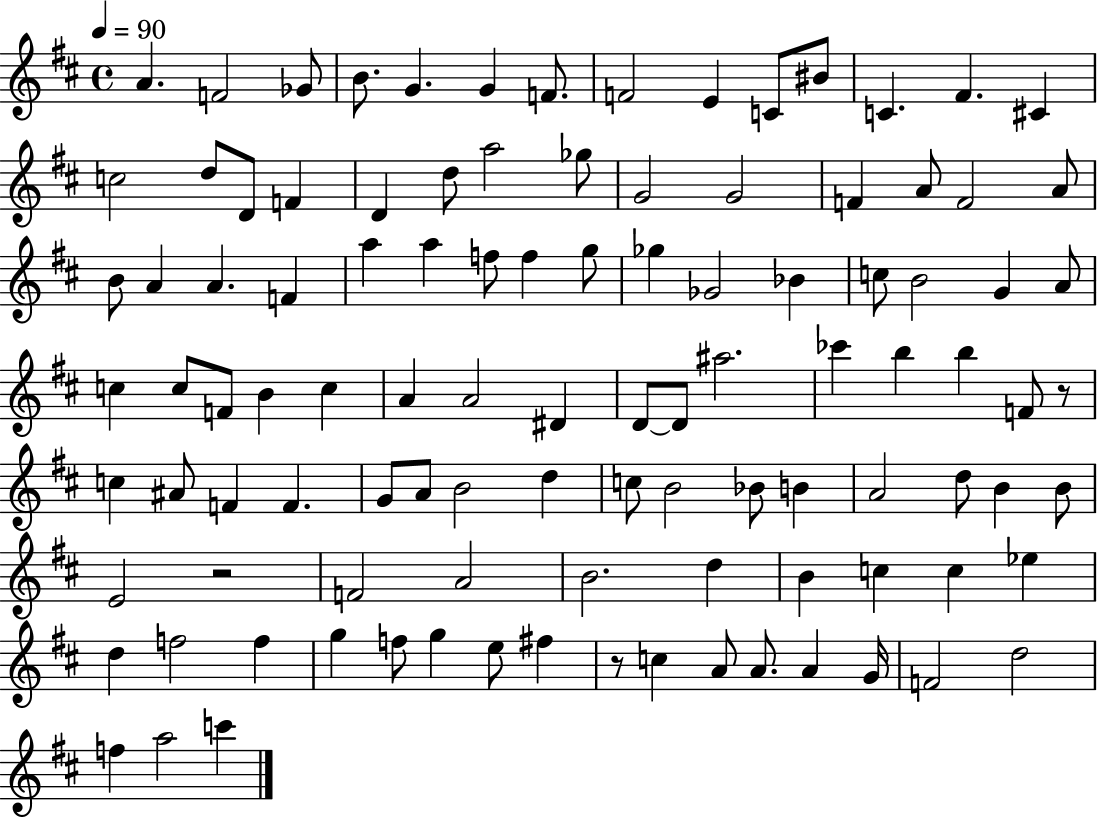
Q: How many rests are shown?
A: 3